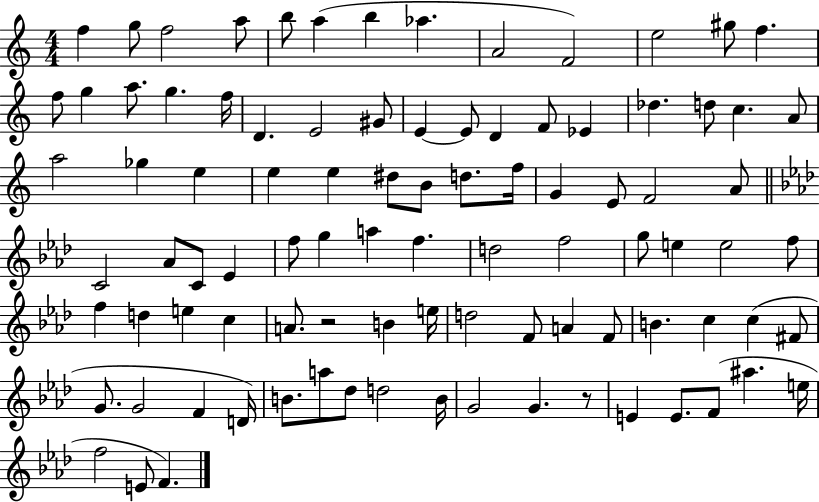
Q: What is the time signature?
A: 4/4